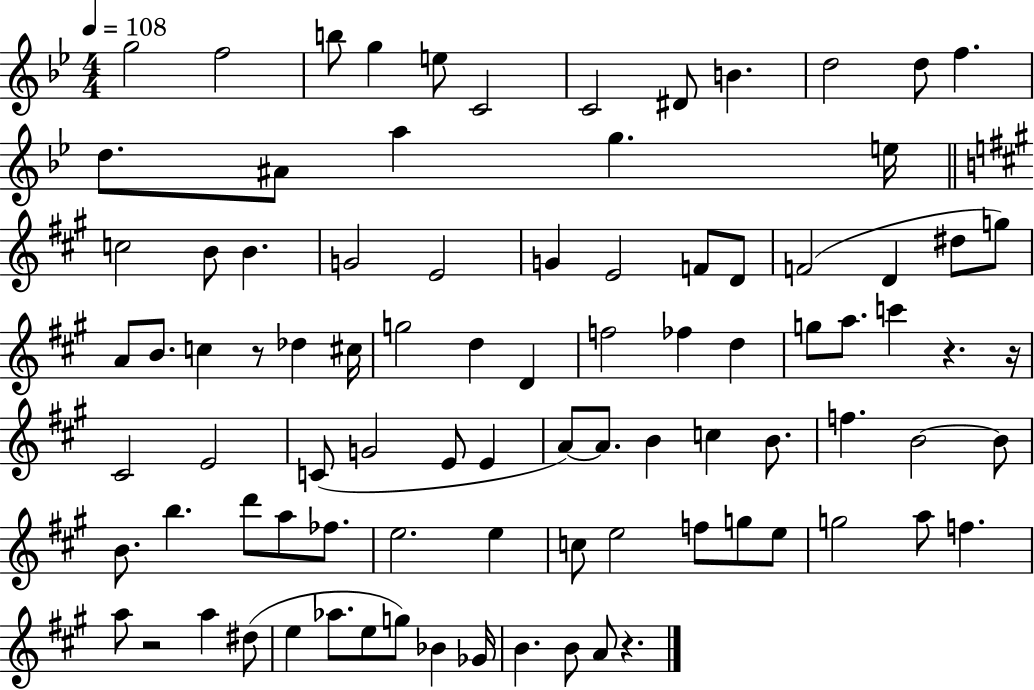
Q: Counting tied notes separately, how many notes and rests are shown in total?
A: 90